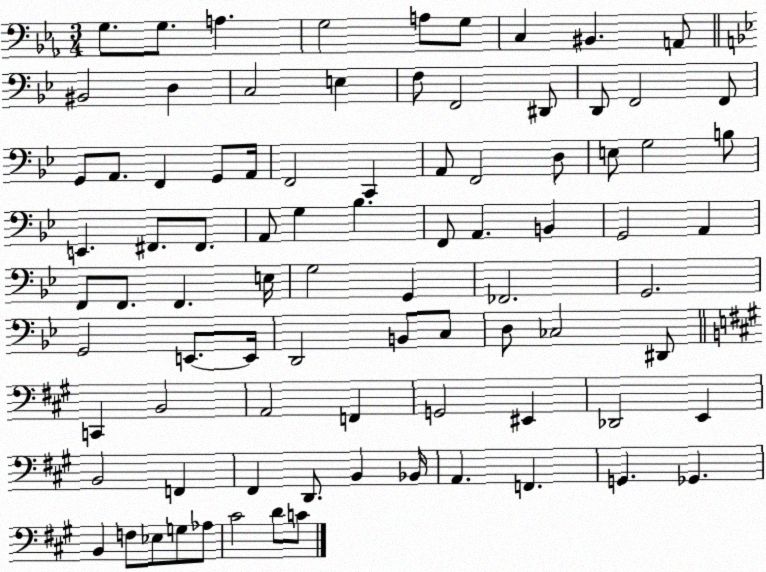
X:1
T:
M:3/4
L:1/8
K:Eb clef=bass
G,3/2 G,3/2 =A,3 | G,4 =A, G, | C,2 ^B,,3 =A,, ||
K:Gm clef=bass
^B,,4 D,2 | C,4 =E,2 | F, F,,4 ^D,, | D,, F,,4 F,, |
G,, A,,3/2 F,,2 G,, A,,/2 | F,,4 C,,2 | A,, F,,4 D, | =E, G,4 =B, |
=E,,3 ^F,,3/2 ^F,,3/2 | A,, G,2 B,3 | F,, A,,3 =B,,2 | G,,4 A,,2 |
F,, F,,3/2 F,,3 =E,/2 | G,4 G,,2 | _F,,6 | G,,6 |
G,,4 =E,,3/2- =E,,/2 | D,,4 =B,, C, | D, _C,4 ^D,, ||
K:A clef=bass
=C,,2 B,,4 | A,,4 =F,,2 | =G,,4 ^E,,2 | _D,,4 E,,2 |
B,,4 =F,,2 | F,,2 D,,3/2 B,,2 _B,,/2 | A,,3 =F,,3 | =G,,3 _G,,3 |
B,,2 =F, _E, =G, _A, | C4 D =C |]